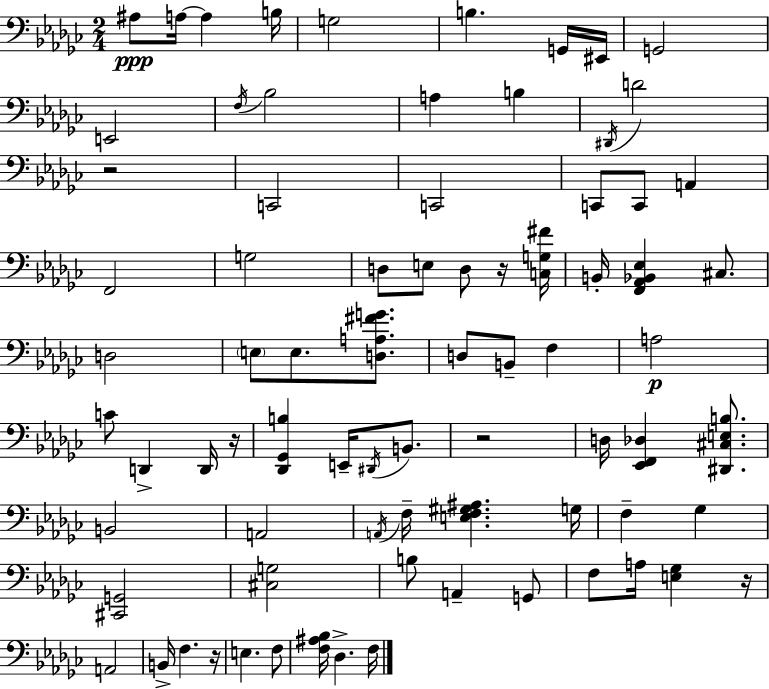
A#3/e A3/s A3/q B3/s G3/h B3/q. G2/s E#2/s G2/h E2/h {F3/s} Bb3/h A3/q B3/q {D#2/s} D4/h R/h C2/h C2/h C2/e C2/e A2/q F2/h G3/h D3/e E3/e D3/e R/s [C3,G3,F#4]/s B2/s [F2,Ab2,Bb2,Eb3]/q C#3/e. D3/h E3/e E3/e. [D3,A3,F#4,G4]/e. D3/e B2/e F3/q A3/h C4/e D2/q D2/s R/s [Db2,Gb2,B3]/q E2/s {D#2/s} B2/e. R/h D3/s [Eb2,F2,Db3]/q [D#2,C#3,E3,B3]/e. B2/h A2/h {A2/s} F3/s [E3,F3,G#3,A#3]/q. G3/s F3/q Gb3/q [C#2,G2]/h [C#3,G3]/h B3/e A2/q G2/e F3/e A3/s [E3,Gb3]/q R/s A2/h B2/s F3/q. R/s E3/q. F3/e [F3,A#3,Bb3]/s Db3/q. F3/s